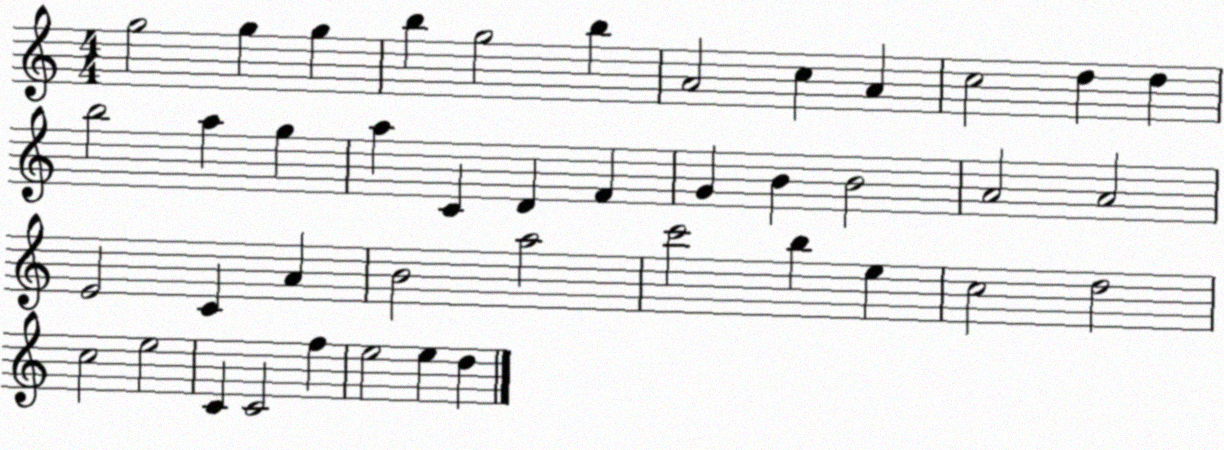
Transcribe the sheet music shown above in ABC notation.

X:1
T:
M:4/4
L:1/8
K:C
g4 g2 g2 | b2 g4 b2 | A4 c2 A2 | c4 d2 d2 |
b4 a2 g2 | a2 C2 D2 F2 | G2 B2 B4 | A4 A4 |
E4 C2 A2 | B4 a4 | c'4 b2 e2 | c4 d4 |
c4 e4 | C2 C4 f2 | e4 e2 d2 |]